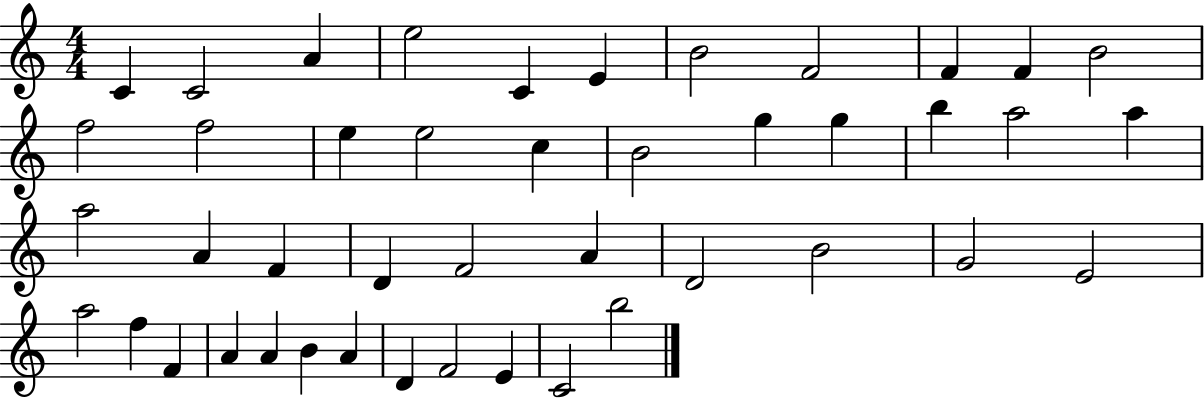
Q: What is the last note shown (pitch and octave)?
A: B5